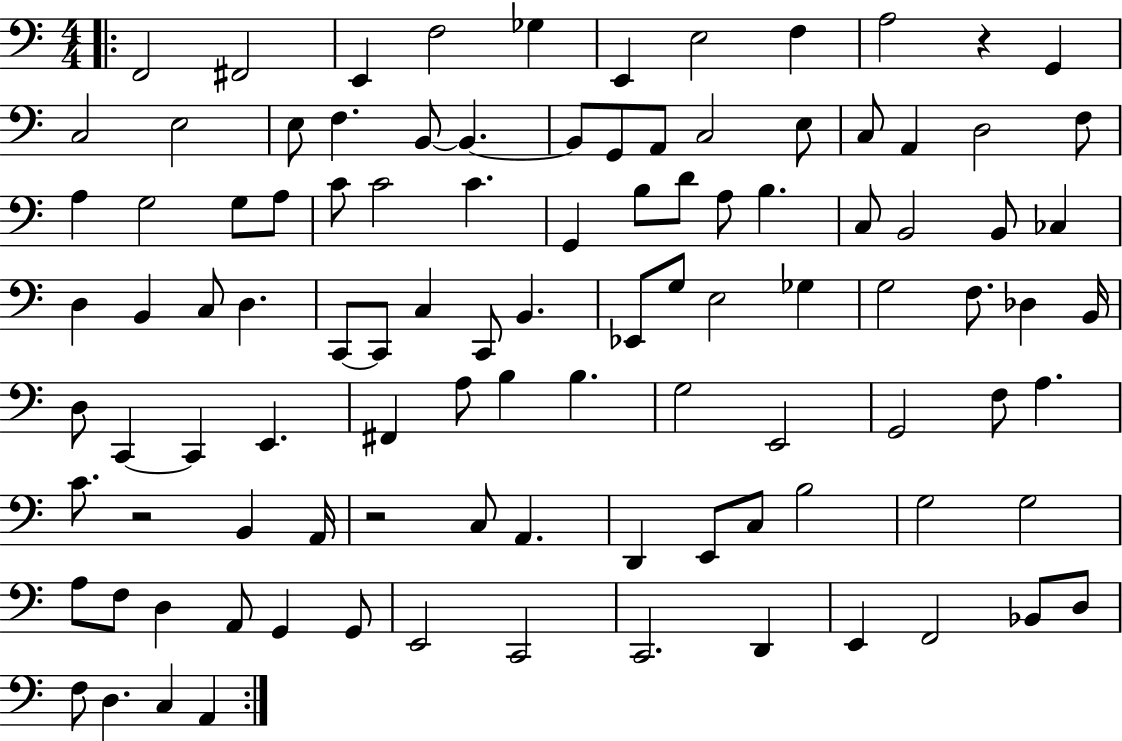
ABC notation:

X:1
T:
M:4/4
L:1/8
K:C clef=bass
|: F,,4 ^F,,4 | E,,2 F,4 _G,2 | E,,2 E,4 F,2 | A,4 z2 G,,2 |
C,4 E,4 | E, F,3 B,,- B,,3- | B,, G,, A,, C,4 E, | C, A,,2 D,4 F, |
A,2 G,4 G, A, | C C4 C3 | G,,2 B, D A, B,3 | C, B,,4 B,, _C,2 |
D,2 B,,2 C, D,3 | C,,- C,, C,2 C,, B,,3 | _E,, G, =E,4 _G,2 | G,4 F,3/2 _D,2 B,,/2 |
D, C,,2- C,,2 E,,3 | ^F,,2 A, B,2 B,3 | G,4 E,,4 | G,,4 F, A,3 |
C3/2 z4 B,,2 A,,/2 | z4 C, A,,3 | D,,2 E,, C, B,4 | G,4 G,4 |
A, F, D,2 A,, G,,2 G,, | E,,4 C,,4 | C,,6 D,,2 | E,,2 F,,4 _B,, D, |
F, D,3 C,2 A,,2 :|